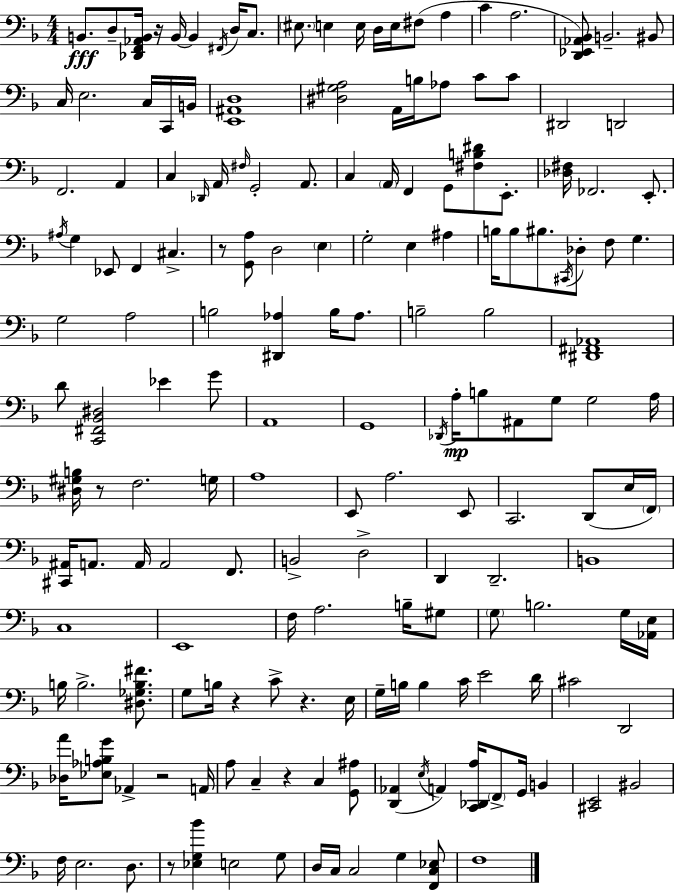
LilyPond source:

{
  \clef bass
  \numericTimeSignature
  \time 4/4
  \key d \minor
  b,8.\fff d8-- <des, f, aes, b,>16 r16 b,16~ b,4 \acciaccatura { fis,16 } d16 c8. | \parenthesize eis8. e4 e16 d16 e16 fis8( a4 | c'4 a2. | <d, ees, aes, bes,>8) b,2.-- bis,8 | \break c16 e2. c16 c,16 b,16 | <e, ais, d>1 | <dis gis a>2 a,16 b16 aes8 c'8 c'8 | dis,2 d,2 | \break f,2. a,4 | c4 \grace { des,16 } a,16 \grace { fis16 } g,2-. a,8. | c4 \parenthesize a,16 f,4 g,8 <fis b dis'>8 e,8.-. | <des fis>16 fes,2. e,8.-. | \break \acciaccatura { ais16 } g4 ees,8 f,4 cis4.-> | r8 <g, a>8 d2 \parenthesize e4 | g2-. e4 ais4 | b16 b8 bis8. \acciaccatura { cis,16 } des8-. f8 g4. | \break g2 a2 | b2 <dis, aes>4 b16 aes8. | b2-- b2 | <dis, fis, aes,>1 | \break d'8 <c, fis, bes, dis>2 ees'4 g'8 | a,1 | g,1 | \acciaccatura { des,16 } a16-.\mp b8 ais,8 g8 g2 a16 | \break <dis gis b>16 r8 f2. g16 | a1 | e,8 a2. e,8 | c,2. d,8( e16 \parenthesize f,16) | \break <cis, ais,>16 a,8. a,16 a,2 f,8. | b,2-> d2-> | d,4 d,2.-- | b,1 | \break c1 | e,1 | f16 a2. b16-- gis8 | \parenthesize g8 b2. g16 <aes, e>16 | \break b16 b2.-> <dis ges b fis'>8. | g8 b16 r4 c'8-> r4. e16 | g16-- b16 b4 c'16 e'2 d'16 | cis'2 d,2 | \break <des a'>16 <ees aes b g'>8 aes,4-> r2 a,16 | a8 c4-- r4 c4 <g, ais>8 | <d, aes,>4( \acciaccatura { e16 } a,4) <c, des, a>16 \parenthesize f,8-> g,16 b,4 | <cis, e,>2 bis,2 | \break f16 e2. d8. | r8 <ees g bes'>4 e2 g8 | d16 c16 c2 g4 <f, c ees>8 | f1 | \break \bar "|."
}